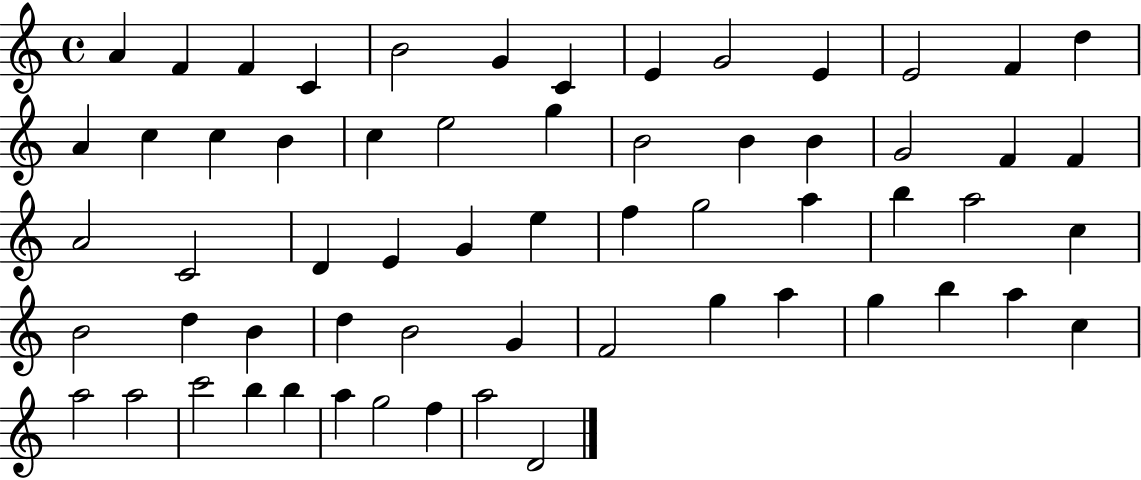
A4/q F4/q F4/q C4/q B4/h G4/q C4/q E4/q G4/h E4/q E4/h F4/q D5/q A4/q C5/q C5/q B4/q C5/q E5/h G5/q B4/h B4/q B4/q G4/h F4/q F4/q A4/h C4/h D4/q E4/q G4/q E5/q F5/q G5/h A5/q B5/q A5/h C5/q B4/h D5/q B4/q D5/q B4/h G4/q F4/h G5/q A5/q G5/q B5/q A5/q C5/q A5/h A5/h C6/h B5/q B5/q A5/q G5/h F5/q A5/h D4/h